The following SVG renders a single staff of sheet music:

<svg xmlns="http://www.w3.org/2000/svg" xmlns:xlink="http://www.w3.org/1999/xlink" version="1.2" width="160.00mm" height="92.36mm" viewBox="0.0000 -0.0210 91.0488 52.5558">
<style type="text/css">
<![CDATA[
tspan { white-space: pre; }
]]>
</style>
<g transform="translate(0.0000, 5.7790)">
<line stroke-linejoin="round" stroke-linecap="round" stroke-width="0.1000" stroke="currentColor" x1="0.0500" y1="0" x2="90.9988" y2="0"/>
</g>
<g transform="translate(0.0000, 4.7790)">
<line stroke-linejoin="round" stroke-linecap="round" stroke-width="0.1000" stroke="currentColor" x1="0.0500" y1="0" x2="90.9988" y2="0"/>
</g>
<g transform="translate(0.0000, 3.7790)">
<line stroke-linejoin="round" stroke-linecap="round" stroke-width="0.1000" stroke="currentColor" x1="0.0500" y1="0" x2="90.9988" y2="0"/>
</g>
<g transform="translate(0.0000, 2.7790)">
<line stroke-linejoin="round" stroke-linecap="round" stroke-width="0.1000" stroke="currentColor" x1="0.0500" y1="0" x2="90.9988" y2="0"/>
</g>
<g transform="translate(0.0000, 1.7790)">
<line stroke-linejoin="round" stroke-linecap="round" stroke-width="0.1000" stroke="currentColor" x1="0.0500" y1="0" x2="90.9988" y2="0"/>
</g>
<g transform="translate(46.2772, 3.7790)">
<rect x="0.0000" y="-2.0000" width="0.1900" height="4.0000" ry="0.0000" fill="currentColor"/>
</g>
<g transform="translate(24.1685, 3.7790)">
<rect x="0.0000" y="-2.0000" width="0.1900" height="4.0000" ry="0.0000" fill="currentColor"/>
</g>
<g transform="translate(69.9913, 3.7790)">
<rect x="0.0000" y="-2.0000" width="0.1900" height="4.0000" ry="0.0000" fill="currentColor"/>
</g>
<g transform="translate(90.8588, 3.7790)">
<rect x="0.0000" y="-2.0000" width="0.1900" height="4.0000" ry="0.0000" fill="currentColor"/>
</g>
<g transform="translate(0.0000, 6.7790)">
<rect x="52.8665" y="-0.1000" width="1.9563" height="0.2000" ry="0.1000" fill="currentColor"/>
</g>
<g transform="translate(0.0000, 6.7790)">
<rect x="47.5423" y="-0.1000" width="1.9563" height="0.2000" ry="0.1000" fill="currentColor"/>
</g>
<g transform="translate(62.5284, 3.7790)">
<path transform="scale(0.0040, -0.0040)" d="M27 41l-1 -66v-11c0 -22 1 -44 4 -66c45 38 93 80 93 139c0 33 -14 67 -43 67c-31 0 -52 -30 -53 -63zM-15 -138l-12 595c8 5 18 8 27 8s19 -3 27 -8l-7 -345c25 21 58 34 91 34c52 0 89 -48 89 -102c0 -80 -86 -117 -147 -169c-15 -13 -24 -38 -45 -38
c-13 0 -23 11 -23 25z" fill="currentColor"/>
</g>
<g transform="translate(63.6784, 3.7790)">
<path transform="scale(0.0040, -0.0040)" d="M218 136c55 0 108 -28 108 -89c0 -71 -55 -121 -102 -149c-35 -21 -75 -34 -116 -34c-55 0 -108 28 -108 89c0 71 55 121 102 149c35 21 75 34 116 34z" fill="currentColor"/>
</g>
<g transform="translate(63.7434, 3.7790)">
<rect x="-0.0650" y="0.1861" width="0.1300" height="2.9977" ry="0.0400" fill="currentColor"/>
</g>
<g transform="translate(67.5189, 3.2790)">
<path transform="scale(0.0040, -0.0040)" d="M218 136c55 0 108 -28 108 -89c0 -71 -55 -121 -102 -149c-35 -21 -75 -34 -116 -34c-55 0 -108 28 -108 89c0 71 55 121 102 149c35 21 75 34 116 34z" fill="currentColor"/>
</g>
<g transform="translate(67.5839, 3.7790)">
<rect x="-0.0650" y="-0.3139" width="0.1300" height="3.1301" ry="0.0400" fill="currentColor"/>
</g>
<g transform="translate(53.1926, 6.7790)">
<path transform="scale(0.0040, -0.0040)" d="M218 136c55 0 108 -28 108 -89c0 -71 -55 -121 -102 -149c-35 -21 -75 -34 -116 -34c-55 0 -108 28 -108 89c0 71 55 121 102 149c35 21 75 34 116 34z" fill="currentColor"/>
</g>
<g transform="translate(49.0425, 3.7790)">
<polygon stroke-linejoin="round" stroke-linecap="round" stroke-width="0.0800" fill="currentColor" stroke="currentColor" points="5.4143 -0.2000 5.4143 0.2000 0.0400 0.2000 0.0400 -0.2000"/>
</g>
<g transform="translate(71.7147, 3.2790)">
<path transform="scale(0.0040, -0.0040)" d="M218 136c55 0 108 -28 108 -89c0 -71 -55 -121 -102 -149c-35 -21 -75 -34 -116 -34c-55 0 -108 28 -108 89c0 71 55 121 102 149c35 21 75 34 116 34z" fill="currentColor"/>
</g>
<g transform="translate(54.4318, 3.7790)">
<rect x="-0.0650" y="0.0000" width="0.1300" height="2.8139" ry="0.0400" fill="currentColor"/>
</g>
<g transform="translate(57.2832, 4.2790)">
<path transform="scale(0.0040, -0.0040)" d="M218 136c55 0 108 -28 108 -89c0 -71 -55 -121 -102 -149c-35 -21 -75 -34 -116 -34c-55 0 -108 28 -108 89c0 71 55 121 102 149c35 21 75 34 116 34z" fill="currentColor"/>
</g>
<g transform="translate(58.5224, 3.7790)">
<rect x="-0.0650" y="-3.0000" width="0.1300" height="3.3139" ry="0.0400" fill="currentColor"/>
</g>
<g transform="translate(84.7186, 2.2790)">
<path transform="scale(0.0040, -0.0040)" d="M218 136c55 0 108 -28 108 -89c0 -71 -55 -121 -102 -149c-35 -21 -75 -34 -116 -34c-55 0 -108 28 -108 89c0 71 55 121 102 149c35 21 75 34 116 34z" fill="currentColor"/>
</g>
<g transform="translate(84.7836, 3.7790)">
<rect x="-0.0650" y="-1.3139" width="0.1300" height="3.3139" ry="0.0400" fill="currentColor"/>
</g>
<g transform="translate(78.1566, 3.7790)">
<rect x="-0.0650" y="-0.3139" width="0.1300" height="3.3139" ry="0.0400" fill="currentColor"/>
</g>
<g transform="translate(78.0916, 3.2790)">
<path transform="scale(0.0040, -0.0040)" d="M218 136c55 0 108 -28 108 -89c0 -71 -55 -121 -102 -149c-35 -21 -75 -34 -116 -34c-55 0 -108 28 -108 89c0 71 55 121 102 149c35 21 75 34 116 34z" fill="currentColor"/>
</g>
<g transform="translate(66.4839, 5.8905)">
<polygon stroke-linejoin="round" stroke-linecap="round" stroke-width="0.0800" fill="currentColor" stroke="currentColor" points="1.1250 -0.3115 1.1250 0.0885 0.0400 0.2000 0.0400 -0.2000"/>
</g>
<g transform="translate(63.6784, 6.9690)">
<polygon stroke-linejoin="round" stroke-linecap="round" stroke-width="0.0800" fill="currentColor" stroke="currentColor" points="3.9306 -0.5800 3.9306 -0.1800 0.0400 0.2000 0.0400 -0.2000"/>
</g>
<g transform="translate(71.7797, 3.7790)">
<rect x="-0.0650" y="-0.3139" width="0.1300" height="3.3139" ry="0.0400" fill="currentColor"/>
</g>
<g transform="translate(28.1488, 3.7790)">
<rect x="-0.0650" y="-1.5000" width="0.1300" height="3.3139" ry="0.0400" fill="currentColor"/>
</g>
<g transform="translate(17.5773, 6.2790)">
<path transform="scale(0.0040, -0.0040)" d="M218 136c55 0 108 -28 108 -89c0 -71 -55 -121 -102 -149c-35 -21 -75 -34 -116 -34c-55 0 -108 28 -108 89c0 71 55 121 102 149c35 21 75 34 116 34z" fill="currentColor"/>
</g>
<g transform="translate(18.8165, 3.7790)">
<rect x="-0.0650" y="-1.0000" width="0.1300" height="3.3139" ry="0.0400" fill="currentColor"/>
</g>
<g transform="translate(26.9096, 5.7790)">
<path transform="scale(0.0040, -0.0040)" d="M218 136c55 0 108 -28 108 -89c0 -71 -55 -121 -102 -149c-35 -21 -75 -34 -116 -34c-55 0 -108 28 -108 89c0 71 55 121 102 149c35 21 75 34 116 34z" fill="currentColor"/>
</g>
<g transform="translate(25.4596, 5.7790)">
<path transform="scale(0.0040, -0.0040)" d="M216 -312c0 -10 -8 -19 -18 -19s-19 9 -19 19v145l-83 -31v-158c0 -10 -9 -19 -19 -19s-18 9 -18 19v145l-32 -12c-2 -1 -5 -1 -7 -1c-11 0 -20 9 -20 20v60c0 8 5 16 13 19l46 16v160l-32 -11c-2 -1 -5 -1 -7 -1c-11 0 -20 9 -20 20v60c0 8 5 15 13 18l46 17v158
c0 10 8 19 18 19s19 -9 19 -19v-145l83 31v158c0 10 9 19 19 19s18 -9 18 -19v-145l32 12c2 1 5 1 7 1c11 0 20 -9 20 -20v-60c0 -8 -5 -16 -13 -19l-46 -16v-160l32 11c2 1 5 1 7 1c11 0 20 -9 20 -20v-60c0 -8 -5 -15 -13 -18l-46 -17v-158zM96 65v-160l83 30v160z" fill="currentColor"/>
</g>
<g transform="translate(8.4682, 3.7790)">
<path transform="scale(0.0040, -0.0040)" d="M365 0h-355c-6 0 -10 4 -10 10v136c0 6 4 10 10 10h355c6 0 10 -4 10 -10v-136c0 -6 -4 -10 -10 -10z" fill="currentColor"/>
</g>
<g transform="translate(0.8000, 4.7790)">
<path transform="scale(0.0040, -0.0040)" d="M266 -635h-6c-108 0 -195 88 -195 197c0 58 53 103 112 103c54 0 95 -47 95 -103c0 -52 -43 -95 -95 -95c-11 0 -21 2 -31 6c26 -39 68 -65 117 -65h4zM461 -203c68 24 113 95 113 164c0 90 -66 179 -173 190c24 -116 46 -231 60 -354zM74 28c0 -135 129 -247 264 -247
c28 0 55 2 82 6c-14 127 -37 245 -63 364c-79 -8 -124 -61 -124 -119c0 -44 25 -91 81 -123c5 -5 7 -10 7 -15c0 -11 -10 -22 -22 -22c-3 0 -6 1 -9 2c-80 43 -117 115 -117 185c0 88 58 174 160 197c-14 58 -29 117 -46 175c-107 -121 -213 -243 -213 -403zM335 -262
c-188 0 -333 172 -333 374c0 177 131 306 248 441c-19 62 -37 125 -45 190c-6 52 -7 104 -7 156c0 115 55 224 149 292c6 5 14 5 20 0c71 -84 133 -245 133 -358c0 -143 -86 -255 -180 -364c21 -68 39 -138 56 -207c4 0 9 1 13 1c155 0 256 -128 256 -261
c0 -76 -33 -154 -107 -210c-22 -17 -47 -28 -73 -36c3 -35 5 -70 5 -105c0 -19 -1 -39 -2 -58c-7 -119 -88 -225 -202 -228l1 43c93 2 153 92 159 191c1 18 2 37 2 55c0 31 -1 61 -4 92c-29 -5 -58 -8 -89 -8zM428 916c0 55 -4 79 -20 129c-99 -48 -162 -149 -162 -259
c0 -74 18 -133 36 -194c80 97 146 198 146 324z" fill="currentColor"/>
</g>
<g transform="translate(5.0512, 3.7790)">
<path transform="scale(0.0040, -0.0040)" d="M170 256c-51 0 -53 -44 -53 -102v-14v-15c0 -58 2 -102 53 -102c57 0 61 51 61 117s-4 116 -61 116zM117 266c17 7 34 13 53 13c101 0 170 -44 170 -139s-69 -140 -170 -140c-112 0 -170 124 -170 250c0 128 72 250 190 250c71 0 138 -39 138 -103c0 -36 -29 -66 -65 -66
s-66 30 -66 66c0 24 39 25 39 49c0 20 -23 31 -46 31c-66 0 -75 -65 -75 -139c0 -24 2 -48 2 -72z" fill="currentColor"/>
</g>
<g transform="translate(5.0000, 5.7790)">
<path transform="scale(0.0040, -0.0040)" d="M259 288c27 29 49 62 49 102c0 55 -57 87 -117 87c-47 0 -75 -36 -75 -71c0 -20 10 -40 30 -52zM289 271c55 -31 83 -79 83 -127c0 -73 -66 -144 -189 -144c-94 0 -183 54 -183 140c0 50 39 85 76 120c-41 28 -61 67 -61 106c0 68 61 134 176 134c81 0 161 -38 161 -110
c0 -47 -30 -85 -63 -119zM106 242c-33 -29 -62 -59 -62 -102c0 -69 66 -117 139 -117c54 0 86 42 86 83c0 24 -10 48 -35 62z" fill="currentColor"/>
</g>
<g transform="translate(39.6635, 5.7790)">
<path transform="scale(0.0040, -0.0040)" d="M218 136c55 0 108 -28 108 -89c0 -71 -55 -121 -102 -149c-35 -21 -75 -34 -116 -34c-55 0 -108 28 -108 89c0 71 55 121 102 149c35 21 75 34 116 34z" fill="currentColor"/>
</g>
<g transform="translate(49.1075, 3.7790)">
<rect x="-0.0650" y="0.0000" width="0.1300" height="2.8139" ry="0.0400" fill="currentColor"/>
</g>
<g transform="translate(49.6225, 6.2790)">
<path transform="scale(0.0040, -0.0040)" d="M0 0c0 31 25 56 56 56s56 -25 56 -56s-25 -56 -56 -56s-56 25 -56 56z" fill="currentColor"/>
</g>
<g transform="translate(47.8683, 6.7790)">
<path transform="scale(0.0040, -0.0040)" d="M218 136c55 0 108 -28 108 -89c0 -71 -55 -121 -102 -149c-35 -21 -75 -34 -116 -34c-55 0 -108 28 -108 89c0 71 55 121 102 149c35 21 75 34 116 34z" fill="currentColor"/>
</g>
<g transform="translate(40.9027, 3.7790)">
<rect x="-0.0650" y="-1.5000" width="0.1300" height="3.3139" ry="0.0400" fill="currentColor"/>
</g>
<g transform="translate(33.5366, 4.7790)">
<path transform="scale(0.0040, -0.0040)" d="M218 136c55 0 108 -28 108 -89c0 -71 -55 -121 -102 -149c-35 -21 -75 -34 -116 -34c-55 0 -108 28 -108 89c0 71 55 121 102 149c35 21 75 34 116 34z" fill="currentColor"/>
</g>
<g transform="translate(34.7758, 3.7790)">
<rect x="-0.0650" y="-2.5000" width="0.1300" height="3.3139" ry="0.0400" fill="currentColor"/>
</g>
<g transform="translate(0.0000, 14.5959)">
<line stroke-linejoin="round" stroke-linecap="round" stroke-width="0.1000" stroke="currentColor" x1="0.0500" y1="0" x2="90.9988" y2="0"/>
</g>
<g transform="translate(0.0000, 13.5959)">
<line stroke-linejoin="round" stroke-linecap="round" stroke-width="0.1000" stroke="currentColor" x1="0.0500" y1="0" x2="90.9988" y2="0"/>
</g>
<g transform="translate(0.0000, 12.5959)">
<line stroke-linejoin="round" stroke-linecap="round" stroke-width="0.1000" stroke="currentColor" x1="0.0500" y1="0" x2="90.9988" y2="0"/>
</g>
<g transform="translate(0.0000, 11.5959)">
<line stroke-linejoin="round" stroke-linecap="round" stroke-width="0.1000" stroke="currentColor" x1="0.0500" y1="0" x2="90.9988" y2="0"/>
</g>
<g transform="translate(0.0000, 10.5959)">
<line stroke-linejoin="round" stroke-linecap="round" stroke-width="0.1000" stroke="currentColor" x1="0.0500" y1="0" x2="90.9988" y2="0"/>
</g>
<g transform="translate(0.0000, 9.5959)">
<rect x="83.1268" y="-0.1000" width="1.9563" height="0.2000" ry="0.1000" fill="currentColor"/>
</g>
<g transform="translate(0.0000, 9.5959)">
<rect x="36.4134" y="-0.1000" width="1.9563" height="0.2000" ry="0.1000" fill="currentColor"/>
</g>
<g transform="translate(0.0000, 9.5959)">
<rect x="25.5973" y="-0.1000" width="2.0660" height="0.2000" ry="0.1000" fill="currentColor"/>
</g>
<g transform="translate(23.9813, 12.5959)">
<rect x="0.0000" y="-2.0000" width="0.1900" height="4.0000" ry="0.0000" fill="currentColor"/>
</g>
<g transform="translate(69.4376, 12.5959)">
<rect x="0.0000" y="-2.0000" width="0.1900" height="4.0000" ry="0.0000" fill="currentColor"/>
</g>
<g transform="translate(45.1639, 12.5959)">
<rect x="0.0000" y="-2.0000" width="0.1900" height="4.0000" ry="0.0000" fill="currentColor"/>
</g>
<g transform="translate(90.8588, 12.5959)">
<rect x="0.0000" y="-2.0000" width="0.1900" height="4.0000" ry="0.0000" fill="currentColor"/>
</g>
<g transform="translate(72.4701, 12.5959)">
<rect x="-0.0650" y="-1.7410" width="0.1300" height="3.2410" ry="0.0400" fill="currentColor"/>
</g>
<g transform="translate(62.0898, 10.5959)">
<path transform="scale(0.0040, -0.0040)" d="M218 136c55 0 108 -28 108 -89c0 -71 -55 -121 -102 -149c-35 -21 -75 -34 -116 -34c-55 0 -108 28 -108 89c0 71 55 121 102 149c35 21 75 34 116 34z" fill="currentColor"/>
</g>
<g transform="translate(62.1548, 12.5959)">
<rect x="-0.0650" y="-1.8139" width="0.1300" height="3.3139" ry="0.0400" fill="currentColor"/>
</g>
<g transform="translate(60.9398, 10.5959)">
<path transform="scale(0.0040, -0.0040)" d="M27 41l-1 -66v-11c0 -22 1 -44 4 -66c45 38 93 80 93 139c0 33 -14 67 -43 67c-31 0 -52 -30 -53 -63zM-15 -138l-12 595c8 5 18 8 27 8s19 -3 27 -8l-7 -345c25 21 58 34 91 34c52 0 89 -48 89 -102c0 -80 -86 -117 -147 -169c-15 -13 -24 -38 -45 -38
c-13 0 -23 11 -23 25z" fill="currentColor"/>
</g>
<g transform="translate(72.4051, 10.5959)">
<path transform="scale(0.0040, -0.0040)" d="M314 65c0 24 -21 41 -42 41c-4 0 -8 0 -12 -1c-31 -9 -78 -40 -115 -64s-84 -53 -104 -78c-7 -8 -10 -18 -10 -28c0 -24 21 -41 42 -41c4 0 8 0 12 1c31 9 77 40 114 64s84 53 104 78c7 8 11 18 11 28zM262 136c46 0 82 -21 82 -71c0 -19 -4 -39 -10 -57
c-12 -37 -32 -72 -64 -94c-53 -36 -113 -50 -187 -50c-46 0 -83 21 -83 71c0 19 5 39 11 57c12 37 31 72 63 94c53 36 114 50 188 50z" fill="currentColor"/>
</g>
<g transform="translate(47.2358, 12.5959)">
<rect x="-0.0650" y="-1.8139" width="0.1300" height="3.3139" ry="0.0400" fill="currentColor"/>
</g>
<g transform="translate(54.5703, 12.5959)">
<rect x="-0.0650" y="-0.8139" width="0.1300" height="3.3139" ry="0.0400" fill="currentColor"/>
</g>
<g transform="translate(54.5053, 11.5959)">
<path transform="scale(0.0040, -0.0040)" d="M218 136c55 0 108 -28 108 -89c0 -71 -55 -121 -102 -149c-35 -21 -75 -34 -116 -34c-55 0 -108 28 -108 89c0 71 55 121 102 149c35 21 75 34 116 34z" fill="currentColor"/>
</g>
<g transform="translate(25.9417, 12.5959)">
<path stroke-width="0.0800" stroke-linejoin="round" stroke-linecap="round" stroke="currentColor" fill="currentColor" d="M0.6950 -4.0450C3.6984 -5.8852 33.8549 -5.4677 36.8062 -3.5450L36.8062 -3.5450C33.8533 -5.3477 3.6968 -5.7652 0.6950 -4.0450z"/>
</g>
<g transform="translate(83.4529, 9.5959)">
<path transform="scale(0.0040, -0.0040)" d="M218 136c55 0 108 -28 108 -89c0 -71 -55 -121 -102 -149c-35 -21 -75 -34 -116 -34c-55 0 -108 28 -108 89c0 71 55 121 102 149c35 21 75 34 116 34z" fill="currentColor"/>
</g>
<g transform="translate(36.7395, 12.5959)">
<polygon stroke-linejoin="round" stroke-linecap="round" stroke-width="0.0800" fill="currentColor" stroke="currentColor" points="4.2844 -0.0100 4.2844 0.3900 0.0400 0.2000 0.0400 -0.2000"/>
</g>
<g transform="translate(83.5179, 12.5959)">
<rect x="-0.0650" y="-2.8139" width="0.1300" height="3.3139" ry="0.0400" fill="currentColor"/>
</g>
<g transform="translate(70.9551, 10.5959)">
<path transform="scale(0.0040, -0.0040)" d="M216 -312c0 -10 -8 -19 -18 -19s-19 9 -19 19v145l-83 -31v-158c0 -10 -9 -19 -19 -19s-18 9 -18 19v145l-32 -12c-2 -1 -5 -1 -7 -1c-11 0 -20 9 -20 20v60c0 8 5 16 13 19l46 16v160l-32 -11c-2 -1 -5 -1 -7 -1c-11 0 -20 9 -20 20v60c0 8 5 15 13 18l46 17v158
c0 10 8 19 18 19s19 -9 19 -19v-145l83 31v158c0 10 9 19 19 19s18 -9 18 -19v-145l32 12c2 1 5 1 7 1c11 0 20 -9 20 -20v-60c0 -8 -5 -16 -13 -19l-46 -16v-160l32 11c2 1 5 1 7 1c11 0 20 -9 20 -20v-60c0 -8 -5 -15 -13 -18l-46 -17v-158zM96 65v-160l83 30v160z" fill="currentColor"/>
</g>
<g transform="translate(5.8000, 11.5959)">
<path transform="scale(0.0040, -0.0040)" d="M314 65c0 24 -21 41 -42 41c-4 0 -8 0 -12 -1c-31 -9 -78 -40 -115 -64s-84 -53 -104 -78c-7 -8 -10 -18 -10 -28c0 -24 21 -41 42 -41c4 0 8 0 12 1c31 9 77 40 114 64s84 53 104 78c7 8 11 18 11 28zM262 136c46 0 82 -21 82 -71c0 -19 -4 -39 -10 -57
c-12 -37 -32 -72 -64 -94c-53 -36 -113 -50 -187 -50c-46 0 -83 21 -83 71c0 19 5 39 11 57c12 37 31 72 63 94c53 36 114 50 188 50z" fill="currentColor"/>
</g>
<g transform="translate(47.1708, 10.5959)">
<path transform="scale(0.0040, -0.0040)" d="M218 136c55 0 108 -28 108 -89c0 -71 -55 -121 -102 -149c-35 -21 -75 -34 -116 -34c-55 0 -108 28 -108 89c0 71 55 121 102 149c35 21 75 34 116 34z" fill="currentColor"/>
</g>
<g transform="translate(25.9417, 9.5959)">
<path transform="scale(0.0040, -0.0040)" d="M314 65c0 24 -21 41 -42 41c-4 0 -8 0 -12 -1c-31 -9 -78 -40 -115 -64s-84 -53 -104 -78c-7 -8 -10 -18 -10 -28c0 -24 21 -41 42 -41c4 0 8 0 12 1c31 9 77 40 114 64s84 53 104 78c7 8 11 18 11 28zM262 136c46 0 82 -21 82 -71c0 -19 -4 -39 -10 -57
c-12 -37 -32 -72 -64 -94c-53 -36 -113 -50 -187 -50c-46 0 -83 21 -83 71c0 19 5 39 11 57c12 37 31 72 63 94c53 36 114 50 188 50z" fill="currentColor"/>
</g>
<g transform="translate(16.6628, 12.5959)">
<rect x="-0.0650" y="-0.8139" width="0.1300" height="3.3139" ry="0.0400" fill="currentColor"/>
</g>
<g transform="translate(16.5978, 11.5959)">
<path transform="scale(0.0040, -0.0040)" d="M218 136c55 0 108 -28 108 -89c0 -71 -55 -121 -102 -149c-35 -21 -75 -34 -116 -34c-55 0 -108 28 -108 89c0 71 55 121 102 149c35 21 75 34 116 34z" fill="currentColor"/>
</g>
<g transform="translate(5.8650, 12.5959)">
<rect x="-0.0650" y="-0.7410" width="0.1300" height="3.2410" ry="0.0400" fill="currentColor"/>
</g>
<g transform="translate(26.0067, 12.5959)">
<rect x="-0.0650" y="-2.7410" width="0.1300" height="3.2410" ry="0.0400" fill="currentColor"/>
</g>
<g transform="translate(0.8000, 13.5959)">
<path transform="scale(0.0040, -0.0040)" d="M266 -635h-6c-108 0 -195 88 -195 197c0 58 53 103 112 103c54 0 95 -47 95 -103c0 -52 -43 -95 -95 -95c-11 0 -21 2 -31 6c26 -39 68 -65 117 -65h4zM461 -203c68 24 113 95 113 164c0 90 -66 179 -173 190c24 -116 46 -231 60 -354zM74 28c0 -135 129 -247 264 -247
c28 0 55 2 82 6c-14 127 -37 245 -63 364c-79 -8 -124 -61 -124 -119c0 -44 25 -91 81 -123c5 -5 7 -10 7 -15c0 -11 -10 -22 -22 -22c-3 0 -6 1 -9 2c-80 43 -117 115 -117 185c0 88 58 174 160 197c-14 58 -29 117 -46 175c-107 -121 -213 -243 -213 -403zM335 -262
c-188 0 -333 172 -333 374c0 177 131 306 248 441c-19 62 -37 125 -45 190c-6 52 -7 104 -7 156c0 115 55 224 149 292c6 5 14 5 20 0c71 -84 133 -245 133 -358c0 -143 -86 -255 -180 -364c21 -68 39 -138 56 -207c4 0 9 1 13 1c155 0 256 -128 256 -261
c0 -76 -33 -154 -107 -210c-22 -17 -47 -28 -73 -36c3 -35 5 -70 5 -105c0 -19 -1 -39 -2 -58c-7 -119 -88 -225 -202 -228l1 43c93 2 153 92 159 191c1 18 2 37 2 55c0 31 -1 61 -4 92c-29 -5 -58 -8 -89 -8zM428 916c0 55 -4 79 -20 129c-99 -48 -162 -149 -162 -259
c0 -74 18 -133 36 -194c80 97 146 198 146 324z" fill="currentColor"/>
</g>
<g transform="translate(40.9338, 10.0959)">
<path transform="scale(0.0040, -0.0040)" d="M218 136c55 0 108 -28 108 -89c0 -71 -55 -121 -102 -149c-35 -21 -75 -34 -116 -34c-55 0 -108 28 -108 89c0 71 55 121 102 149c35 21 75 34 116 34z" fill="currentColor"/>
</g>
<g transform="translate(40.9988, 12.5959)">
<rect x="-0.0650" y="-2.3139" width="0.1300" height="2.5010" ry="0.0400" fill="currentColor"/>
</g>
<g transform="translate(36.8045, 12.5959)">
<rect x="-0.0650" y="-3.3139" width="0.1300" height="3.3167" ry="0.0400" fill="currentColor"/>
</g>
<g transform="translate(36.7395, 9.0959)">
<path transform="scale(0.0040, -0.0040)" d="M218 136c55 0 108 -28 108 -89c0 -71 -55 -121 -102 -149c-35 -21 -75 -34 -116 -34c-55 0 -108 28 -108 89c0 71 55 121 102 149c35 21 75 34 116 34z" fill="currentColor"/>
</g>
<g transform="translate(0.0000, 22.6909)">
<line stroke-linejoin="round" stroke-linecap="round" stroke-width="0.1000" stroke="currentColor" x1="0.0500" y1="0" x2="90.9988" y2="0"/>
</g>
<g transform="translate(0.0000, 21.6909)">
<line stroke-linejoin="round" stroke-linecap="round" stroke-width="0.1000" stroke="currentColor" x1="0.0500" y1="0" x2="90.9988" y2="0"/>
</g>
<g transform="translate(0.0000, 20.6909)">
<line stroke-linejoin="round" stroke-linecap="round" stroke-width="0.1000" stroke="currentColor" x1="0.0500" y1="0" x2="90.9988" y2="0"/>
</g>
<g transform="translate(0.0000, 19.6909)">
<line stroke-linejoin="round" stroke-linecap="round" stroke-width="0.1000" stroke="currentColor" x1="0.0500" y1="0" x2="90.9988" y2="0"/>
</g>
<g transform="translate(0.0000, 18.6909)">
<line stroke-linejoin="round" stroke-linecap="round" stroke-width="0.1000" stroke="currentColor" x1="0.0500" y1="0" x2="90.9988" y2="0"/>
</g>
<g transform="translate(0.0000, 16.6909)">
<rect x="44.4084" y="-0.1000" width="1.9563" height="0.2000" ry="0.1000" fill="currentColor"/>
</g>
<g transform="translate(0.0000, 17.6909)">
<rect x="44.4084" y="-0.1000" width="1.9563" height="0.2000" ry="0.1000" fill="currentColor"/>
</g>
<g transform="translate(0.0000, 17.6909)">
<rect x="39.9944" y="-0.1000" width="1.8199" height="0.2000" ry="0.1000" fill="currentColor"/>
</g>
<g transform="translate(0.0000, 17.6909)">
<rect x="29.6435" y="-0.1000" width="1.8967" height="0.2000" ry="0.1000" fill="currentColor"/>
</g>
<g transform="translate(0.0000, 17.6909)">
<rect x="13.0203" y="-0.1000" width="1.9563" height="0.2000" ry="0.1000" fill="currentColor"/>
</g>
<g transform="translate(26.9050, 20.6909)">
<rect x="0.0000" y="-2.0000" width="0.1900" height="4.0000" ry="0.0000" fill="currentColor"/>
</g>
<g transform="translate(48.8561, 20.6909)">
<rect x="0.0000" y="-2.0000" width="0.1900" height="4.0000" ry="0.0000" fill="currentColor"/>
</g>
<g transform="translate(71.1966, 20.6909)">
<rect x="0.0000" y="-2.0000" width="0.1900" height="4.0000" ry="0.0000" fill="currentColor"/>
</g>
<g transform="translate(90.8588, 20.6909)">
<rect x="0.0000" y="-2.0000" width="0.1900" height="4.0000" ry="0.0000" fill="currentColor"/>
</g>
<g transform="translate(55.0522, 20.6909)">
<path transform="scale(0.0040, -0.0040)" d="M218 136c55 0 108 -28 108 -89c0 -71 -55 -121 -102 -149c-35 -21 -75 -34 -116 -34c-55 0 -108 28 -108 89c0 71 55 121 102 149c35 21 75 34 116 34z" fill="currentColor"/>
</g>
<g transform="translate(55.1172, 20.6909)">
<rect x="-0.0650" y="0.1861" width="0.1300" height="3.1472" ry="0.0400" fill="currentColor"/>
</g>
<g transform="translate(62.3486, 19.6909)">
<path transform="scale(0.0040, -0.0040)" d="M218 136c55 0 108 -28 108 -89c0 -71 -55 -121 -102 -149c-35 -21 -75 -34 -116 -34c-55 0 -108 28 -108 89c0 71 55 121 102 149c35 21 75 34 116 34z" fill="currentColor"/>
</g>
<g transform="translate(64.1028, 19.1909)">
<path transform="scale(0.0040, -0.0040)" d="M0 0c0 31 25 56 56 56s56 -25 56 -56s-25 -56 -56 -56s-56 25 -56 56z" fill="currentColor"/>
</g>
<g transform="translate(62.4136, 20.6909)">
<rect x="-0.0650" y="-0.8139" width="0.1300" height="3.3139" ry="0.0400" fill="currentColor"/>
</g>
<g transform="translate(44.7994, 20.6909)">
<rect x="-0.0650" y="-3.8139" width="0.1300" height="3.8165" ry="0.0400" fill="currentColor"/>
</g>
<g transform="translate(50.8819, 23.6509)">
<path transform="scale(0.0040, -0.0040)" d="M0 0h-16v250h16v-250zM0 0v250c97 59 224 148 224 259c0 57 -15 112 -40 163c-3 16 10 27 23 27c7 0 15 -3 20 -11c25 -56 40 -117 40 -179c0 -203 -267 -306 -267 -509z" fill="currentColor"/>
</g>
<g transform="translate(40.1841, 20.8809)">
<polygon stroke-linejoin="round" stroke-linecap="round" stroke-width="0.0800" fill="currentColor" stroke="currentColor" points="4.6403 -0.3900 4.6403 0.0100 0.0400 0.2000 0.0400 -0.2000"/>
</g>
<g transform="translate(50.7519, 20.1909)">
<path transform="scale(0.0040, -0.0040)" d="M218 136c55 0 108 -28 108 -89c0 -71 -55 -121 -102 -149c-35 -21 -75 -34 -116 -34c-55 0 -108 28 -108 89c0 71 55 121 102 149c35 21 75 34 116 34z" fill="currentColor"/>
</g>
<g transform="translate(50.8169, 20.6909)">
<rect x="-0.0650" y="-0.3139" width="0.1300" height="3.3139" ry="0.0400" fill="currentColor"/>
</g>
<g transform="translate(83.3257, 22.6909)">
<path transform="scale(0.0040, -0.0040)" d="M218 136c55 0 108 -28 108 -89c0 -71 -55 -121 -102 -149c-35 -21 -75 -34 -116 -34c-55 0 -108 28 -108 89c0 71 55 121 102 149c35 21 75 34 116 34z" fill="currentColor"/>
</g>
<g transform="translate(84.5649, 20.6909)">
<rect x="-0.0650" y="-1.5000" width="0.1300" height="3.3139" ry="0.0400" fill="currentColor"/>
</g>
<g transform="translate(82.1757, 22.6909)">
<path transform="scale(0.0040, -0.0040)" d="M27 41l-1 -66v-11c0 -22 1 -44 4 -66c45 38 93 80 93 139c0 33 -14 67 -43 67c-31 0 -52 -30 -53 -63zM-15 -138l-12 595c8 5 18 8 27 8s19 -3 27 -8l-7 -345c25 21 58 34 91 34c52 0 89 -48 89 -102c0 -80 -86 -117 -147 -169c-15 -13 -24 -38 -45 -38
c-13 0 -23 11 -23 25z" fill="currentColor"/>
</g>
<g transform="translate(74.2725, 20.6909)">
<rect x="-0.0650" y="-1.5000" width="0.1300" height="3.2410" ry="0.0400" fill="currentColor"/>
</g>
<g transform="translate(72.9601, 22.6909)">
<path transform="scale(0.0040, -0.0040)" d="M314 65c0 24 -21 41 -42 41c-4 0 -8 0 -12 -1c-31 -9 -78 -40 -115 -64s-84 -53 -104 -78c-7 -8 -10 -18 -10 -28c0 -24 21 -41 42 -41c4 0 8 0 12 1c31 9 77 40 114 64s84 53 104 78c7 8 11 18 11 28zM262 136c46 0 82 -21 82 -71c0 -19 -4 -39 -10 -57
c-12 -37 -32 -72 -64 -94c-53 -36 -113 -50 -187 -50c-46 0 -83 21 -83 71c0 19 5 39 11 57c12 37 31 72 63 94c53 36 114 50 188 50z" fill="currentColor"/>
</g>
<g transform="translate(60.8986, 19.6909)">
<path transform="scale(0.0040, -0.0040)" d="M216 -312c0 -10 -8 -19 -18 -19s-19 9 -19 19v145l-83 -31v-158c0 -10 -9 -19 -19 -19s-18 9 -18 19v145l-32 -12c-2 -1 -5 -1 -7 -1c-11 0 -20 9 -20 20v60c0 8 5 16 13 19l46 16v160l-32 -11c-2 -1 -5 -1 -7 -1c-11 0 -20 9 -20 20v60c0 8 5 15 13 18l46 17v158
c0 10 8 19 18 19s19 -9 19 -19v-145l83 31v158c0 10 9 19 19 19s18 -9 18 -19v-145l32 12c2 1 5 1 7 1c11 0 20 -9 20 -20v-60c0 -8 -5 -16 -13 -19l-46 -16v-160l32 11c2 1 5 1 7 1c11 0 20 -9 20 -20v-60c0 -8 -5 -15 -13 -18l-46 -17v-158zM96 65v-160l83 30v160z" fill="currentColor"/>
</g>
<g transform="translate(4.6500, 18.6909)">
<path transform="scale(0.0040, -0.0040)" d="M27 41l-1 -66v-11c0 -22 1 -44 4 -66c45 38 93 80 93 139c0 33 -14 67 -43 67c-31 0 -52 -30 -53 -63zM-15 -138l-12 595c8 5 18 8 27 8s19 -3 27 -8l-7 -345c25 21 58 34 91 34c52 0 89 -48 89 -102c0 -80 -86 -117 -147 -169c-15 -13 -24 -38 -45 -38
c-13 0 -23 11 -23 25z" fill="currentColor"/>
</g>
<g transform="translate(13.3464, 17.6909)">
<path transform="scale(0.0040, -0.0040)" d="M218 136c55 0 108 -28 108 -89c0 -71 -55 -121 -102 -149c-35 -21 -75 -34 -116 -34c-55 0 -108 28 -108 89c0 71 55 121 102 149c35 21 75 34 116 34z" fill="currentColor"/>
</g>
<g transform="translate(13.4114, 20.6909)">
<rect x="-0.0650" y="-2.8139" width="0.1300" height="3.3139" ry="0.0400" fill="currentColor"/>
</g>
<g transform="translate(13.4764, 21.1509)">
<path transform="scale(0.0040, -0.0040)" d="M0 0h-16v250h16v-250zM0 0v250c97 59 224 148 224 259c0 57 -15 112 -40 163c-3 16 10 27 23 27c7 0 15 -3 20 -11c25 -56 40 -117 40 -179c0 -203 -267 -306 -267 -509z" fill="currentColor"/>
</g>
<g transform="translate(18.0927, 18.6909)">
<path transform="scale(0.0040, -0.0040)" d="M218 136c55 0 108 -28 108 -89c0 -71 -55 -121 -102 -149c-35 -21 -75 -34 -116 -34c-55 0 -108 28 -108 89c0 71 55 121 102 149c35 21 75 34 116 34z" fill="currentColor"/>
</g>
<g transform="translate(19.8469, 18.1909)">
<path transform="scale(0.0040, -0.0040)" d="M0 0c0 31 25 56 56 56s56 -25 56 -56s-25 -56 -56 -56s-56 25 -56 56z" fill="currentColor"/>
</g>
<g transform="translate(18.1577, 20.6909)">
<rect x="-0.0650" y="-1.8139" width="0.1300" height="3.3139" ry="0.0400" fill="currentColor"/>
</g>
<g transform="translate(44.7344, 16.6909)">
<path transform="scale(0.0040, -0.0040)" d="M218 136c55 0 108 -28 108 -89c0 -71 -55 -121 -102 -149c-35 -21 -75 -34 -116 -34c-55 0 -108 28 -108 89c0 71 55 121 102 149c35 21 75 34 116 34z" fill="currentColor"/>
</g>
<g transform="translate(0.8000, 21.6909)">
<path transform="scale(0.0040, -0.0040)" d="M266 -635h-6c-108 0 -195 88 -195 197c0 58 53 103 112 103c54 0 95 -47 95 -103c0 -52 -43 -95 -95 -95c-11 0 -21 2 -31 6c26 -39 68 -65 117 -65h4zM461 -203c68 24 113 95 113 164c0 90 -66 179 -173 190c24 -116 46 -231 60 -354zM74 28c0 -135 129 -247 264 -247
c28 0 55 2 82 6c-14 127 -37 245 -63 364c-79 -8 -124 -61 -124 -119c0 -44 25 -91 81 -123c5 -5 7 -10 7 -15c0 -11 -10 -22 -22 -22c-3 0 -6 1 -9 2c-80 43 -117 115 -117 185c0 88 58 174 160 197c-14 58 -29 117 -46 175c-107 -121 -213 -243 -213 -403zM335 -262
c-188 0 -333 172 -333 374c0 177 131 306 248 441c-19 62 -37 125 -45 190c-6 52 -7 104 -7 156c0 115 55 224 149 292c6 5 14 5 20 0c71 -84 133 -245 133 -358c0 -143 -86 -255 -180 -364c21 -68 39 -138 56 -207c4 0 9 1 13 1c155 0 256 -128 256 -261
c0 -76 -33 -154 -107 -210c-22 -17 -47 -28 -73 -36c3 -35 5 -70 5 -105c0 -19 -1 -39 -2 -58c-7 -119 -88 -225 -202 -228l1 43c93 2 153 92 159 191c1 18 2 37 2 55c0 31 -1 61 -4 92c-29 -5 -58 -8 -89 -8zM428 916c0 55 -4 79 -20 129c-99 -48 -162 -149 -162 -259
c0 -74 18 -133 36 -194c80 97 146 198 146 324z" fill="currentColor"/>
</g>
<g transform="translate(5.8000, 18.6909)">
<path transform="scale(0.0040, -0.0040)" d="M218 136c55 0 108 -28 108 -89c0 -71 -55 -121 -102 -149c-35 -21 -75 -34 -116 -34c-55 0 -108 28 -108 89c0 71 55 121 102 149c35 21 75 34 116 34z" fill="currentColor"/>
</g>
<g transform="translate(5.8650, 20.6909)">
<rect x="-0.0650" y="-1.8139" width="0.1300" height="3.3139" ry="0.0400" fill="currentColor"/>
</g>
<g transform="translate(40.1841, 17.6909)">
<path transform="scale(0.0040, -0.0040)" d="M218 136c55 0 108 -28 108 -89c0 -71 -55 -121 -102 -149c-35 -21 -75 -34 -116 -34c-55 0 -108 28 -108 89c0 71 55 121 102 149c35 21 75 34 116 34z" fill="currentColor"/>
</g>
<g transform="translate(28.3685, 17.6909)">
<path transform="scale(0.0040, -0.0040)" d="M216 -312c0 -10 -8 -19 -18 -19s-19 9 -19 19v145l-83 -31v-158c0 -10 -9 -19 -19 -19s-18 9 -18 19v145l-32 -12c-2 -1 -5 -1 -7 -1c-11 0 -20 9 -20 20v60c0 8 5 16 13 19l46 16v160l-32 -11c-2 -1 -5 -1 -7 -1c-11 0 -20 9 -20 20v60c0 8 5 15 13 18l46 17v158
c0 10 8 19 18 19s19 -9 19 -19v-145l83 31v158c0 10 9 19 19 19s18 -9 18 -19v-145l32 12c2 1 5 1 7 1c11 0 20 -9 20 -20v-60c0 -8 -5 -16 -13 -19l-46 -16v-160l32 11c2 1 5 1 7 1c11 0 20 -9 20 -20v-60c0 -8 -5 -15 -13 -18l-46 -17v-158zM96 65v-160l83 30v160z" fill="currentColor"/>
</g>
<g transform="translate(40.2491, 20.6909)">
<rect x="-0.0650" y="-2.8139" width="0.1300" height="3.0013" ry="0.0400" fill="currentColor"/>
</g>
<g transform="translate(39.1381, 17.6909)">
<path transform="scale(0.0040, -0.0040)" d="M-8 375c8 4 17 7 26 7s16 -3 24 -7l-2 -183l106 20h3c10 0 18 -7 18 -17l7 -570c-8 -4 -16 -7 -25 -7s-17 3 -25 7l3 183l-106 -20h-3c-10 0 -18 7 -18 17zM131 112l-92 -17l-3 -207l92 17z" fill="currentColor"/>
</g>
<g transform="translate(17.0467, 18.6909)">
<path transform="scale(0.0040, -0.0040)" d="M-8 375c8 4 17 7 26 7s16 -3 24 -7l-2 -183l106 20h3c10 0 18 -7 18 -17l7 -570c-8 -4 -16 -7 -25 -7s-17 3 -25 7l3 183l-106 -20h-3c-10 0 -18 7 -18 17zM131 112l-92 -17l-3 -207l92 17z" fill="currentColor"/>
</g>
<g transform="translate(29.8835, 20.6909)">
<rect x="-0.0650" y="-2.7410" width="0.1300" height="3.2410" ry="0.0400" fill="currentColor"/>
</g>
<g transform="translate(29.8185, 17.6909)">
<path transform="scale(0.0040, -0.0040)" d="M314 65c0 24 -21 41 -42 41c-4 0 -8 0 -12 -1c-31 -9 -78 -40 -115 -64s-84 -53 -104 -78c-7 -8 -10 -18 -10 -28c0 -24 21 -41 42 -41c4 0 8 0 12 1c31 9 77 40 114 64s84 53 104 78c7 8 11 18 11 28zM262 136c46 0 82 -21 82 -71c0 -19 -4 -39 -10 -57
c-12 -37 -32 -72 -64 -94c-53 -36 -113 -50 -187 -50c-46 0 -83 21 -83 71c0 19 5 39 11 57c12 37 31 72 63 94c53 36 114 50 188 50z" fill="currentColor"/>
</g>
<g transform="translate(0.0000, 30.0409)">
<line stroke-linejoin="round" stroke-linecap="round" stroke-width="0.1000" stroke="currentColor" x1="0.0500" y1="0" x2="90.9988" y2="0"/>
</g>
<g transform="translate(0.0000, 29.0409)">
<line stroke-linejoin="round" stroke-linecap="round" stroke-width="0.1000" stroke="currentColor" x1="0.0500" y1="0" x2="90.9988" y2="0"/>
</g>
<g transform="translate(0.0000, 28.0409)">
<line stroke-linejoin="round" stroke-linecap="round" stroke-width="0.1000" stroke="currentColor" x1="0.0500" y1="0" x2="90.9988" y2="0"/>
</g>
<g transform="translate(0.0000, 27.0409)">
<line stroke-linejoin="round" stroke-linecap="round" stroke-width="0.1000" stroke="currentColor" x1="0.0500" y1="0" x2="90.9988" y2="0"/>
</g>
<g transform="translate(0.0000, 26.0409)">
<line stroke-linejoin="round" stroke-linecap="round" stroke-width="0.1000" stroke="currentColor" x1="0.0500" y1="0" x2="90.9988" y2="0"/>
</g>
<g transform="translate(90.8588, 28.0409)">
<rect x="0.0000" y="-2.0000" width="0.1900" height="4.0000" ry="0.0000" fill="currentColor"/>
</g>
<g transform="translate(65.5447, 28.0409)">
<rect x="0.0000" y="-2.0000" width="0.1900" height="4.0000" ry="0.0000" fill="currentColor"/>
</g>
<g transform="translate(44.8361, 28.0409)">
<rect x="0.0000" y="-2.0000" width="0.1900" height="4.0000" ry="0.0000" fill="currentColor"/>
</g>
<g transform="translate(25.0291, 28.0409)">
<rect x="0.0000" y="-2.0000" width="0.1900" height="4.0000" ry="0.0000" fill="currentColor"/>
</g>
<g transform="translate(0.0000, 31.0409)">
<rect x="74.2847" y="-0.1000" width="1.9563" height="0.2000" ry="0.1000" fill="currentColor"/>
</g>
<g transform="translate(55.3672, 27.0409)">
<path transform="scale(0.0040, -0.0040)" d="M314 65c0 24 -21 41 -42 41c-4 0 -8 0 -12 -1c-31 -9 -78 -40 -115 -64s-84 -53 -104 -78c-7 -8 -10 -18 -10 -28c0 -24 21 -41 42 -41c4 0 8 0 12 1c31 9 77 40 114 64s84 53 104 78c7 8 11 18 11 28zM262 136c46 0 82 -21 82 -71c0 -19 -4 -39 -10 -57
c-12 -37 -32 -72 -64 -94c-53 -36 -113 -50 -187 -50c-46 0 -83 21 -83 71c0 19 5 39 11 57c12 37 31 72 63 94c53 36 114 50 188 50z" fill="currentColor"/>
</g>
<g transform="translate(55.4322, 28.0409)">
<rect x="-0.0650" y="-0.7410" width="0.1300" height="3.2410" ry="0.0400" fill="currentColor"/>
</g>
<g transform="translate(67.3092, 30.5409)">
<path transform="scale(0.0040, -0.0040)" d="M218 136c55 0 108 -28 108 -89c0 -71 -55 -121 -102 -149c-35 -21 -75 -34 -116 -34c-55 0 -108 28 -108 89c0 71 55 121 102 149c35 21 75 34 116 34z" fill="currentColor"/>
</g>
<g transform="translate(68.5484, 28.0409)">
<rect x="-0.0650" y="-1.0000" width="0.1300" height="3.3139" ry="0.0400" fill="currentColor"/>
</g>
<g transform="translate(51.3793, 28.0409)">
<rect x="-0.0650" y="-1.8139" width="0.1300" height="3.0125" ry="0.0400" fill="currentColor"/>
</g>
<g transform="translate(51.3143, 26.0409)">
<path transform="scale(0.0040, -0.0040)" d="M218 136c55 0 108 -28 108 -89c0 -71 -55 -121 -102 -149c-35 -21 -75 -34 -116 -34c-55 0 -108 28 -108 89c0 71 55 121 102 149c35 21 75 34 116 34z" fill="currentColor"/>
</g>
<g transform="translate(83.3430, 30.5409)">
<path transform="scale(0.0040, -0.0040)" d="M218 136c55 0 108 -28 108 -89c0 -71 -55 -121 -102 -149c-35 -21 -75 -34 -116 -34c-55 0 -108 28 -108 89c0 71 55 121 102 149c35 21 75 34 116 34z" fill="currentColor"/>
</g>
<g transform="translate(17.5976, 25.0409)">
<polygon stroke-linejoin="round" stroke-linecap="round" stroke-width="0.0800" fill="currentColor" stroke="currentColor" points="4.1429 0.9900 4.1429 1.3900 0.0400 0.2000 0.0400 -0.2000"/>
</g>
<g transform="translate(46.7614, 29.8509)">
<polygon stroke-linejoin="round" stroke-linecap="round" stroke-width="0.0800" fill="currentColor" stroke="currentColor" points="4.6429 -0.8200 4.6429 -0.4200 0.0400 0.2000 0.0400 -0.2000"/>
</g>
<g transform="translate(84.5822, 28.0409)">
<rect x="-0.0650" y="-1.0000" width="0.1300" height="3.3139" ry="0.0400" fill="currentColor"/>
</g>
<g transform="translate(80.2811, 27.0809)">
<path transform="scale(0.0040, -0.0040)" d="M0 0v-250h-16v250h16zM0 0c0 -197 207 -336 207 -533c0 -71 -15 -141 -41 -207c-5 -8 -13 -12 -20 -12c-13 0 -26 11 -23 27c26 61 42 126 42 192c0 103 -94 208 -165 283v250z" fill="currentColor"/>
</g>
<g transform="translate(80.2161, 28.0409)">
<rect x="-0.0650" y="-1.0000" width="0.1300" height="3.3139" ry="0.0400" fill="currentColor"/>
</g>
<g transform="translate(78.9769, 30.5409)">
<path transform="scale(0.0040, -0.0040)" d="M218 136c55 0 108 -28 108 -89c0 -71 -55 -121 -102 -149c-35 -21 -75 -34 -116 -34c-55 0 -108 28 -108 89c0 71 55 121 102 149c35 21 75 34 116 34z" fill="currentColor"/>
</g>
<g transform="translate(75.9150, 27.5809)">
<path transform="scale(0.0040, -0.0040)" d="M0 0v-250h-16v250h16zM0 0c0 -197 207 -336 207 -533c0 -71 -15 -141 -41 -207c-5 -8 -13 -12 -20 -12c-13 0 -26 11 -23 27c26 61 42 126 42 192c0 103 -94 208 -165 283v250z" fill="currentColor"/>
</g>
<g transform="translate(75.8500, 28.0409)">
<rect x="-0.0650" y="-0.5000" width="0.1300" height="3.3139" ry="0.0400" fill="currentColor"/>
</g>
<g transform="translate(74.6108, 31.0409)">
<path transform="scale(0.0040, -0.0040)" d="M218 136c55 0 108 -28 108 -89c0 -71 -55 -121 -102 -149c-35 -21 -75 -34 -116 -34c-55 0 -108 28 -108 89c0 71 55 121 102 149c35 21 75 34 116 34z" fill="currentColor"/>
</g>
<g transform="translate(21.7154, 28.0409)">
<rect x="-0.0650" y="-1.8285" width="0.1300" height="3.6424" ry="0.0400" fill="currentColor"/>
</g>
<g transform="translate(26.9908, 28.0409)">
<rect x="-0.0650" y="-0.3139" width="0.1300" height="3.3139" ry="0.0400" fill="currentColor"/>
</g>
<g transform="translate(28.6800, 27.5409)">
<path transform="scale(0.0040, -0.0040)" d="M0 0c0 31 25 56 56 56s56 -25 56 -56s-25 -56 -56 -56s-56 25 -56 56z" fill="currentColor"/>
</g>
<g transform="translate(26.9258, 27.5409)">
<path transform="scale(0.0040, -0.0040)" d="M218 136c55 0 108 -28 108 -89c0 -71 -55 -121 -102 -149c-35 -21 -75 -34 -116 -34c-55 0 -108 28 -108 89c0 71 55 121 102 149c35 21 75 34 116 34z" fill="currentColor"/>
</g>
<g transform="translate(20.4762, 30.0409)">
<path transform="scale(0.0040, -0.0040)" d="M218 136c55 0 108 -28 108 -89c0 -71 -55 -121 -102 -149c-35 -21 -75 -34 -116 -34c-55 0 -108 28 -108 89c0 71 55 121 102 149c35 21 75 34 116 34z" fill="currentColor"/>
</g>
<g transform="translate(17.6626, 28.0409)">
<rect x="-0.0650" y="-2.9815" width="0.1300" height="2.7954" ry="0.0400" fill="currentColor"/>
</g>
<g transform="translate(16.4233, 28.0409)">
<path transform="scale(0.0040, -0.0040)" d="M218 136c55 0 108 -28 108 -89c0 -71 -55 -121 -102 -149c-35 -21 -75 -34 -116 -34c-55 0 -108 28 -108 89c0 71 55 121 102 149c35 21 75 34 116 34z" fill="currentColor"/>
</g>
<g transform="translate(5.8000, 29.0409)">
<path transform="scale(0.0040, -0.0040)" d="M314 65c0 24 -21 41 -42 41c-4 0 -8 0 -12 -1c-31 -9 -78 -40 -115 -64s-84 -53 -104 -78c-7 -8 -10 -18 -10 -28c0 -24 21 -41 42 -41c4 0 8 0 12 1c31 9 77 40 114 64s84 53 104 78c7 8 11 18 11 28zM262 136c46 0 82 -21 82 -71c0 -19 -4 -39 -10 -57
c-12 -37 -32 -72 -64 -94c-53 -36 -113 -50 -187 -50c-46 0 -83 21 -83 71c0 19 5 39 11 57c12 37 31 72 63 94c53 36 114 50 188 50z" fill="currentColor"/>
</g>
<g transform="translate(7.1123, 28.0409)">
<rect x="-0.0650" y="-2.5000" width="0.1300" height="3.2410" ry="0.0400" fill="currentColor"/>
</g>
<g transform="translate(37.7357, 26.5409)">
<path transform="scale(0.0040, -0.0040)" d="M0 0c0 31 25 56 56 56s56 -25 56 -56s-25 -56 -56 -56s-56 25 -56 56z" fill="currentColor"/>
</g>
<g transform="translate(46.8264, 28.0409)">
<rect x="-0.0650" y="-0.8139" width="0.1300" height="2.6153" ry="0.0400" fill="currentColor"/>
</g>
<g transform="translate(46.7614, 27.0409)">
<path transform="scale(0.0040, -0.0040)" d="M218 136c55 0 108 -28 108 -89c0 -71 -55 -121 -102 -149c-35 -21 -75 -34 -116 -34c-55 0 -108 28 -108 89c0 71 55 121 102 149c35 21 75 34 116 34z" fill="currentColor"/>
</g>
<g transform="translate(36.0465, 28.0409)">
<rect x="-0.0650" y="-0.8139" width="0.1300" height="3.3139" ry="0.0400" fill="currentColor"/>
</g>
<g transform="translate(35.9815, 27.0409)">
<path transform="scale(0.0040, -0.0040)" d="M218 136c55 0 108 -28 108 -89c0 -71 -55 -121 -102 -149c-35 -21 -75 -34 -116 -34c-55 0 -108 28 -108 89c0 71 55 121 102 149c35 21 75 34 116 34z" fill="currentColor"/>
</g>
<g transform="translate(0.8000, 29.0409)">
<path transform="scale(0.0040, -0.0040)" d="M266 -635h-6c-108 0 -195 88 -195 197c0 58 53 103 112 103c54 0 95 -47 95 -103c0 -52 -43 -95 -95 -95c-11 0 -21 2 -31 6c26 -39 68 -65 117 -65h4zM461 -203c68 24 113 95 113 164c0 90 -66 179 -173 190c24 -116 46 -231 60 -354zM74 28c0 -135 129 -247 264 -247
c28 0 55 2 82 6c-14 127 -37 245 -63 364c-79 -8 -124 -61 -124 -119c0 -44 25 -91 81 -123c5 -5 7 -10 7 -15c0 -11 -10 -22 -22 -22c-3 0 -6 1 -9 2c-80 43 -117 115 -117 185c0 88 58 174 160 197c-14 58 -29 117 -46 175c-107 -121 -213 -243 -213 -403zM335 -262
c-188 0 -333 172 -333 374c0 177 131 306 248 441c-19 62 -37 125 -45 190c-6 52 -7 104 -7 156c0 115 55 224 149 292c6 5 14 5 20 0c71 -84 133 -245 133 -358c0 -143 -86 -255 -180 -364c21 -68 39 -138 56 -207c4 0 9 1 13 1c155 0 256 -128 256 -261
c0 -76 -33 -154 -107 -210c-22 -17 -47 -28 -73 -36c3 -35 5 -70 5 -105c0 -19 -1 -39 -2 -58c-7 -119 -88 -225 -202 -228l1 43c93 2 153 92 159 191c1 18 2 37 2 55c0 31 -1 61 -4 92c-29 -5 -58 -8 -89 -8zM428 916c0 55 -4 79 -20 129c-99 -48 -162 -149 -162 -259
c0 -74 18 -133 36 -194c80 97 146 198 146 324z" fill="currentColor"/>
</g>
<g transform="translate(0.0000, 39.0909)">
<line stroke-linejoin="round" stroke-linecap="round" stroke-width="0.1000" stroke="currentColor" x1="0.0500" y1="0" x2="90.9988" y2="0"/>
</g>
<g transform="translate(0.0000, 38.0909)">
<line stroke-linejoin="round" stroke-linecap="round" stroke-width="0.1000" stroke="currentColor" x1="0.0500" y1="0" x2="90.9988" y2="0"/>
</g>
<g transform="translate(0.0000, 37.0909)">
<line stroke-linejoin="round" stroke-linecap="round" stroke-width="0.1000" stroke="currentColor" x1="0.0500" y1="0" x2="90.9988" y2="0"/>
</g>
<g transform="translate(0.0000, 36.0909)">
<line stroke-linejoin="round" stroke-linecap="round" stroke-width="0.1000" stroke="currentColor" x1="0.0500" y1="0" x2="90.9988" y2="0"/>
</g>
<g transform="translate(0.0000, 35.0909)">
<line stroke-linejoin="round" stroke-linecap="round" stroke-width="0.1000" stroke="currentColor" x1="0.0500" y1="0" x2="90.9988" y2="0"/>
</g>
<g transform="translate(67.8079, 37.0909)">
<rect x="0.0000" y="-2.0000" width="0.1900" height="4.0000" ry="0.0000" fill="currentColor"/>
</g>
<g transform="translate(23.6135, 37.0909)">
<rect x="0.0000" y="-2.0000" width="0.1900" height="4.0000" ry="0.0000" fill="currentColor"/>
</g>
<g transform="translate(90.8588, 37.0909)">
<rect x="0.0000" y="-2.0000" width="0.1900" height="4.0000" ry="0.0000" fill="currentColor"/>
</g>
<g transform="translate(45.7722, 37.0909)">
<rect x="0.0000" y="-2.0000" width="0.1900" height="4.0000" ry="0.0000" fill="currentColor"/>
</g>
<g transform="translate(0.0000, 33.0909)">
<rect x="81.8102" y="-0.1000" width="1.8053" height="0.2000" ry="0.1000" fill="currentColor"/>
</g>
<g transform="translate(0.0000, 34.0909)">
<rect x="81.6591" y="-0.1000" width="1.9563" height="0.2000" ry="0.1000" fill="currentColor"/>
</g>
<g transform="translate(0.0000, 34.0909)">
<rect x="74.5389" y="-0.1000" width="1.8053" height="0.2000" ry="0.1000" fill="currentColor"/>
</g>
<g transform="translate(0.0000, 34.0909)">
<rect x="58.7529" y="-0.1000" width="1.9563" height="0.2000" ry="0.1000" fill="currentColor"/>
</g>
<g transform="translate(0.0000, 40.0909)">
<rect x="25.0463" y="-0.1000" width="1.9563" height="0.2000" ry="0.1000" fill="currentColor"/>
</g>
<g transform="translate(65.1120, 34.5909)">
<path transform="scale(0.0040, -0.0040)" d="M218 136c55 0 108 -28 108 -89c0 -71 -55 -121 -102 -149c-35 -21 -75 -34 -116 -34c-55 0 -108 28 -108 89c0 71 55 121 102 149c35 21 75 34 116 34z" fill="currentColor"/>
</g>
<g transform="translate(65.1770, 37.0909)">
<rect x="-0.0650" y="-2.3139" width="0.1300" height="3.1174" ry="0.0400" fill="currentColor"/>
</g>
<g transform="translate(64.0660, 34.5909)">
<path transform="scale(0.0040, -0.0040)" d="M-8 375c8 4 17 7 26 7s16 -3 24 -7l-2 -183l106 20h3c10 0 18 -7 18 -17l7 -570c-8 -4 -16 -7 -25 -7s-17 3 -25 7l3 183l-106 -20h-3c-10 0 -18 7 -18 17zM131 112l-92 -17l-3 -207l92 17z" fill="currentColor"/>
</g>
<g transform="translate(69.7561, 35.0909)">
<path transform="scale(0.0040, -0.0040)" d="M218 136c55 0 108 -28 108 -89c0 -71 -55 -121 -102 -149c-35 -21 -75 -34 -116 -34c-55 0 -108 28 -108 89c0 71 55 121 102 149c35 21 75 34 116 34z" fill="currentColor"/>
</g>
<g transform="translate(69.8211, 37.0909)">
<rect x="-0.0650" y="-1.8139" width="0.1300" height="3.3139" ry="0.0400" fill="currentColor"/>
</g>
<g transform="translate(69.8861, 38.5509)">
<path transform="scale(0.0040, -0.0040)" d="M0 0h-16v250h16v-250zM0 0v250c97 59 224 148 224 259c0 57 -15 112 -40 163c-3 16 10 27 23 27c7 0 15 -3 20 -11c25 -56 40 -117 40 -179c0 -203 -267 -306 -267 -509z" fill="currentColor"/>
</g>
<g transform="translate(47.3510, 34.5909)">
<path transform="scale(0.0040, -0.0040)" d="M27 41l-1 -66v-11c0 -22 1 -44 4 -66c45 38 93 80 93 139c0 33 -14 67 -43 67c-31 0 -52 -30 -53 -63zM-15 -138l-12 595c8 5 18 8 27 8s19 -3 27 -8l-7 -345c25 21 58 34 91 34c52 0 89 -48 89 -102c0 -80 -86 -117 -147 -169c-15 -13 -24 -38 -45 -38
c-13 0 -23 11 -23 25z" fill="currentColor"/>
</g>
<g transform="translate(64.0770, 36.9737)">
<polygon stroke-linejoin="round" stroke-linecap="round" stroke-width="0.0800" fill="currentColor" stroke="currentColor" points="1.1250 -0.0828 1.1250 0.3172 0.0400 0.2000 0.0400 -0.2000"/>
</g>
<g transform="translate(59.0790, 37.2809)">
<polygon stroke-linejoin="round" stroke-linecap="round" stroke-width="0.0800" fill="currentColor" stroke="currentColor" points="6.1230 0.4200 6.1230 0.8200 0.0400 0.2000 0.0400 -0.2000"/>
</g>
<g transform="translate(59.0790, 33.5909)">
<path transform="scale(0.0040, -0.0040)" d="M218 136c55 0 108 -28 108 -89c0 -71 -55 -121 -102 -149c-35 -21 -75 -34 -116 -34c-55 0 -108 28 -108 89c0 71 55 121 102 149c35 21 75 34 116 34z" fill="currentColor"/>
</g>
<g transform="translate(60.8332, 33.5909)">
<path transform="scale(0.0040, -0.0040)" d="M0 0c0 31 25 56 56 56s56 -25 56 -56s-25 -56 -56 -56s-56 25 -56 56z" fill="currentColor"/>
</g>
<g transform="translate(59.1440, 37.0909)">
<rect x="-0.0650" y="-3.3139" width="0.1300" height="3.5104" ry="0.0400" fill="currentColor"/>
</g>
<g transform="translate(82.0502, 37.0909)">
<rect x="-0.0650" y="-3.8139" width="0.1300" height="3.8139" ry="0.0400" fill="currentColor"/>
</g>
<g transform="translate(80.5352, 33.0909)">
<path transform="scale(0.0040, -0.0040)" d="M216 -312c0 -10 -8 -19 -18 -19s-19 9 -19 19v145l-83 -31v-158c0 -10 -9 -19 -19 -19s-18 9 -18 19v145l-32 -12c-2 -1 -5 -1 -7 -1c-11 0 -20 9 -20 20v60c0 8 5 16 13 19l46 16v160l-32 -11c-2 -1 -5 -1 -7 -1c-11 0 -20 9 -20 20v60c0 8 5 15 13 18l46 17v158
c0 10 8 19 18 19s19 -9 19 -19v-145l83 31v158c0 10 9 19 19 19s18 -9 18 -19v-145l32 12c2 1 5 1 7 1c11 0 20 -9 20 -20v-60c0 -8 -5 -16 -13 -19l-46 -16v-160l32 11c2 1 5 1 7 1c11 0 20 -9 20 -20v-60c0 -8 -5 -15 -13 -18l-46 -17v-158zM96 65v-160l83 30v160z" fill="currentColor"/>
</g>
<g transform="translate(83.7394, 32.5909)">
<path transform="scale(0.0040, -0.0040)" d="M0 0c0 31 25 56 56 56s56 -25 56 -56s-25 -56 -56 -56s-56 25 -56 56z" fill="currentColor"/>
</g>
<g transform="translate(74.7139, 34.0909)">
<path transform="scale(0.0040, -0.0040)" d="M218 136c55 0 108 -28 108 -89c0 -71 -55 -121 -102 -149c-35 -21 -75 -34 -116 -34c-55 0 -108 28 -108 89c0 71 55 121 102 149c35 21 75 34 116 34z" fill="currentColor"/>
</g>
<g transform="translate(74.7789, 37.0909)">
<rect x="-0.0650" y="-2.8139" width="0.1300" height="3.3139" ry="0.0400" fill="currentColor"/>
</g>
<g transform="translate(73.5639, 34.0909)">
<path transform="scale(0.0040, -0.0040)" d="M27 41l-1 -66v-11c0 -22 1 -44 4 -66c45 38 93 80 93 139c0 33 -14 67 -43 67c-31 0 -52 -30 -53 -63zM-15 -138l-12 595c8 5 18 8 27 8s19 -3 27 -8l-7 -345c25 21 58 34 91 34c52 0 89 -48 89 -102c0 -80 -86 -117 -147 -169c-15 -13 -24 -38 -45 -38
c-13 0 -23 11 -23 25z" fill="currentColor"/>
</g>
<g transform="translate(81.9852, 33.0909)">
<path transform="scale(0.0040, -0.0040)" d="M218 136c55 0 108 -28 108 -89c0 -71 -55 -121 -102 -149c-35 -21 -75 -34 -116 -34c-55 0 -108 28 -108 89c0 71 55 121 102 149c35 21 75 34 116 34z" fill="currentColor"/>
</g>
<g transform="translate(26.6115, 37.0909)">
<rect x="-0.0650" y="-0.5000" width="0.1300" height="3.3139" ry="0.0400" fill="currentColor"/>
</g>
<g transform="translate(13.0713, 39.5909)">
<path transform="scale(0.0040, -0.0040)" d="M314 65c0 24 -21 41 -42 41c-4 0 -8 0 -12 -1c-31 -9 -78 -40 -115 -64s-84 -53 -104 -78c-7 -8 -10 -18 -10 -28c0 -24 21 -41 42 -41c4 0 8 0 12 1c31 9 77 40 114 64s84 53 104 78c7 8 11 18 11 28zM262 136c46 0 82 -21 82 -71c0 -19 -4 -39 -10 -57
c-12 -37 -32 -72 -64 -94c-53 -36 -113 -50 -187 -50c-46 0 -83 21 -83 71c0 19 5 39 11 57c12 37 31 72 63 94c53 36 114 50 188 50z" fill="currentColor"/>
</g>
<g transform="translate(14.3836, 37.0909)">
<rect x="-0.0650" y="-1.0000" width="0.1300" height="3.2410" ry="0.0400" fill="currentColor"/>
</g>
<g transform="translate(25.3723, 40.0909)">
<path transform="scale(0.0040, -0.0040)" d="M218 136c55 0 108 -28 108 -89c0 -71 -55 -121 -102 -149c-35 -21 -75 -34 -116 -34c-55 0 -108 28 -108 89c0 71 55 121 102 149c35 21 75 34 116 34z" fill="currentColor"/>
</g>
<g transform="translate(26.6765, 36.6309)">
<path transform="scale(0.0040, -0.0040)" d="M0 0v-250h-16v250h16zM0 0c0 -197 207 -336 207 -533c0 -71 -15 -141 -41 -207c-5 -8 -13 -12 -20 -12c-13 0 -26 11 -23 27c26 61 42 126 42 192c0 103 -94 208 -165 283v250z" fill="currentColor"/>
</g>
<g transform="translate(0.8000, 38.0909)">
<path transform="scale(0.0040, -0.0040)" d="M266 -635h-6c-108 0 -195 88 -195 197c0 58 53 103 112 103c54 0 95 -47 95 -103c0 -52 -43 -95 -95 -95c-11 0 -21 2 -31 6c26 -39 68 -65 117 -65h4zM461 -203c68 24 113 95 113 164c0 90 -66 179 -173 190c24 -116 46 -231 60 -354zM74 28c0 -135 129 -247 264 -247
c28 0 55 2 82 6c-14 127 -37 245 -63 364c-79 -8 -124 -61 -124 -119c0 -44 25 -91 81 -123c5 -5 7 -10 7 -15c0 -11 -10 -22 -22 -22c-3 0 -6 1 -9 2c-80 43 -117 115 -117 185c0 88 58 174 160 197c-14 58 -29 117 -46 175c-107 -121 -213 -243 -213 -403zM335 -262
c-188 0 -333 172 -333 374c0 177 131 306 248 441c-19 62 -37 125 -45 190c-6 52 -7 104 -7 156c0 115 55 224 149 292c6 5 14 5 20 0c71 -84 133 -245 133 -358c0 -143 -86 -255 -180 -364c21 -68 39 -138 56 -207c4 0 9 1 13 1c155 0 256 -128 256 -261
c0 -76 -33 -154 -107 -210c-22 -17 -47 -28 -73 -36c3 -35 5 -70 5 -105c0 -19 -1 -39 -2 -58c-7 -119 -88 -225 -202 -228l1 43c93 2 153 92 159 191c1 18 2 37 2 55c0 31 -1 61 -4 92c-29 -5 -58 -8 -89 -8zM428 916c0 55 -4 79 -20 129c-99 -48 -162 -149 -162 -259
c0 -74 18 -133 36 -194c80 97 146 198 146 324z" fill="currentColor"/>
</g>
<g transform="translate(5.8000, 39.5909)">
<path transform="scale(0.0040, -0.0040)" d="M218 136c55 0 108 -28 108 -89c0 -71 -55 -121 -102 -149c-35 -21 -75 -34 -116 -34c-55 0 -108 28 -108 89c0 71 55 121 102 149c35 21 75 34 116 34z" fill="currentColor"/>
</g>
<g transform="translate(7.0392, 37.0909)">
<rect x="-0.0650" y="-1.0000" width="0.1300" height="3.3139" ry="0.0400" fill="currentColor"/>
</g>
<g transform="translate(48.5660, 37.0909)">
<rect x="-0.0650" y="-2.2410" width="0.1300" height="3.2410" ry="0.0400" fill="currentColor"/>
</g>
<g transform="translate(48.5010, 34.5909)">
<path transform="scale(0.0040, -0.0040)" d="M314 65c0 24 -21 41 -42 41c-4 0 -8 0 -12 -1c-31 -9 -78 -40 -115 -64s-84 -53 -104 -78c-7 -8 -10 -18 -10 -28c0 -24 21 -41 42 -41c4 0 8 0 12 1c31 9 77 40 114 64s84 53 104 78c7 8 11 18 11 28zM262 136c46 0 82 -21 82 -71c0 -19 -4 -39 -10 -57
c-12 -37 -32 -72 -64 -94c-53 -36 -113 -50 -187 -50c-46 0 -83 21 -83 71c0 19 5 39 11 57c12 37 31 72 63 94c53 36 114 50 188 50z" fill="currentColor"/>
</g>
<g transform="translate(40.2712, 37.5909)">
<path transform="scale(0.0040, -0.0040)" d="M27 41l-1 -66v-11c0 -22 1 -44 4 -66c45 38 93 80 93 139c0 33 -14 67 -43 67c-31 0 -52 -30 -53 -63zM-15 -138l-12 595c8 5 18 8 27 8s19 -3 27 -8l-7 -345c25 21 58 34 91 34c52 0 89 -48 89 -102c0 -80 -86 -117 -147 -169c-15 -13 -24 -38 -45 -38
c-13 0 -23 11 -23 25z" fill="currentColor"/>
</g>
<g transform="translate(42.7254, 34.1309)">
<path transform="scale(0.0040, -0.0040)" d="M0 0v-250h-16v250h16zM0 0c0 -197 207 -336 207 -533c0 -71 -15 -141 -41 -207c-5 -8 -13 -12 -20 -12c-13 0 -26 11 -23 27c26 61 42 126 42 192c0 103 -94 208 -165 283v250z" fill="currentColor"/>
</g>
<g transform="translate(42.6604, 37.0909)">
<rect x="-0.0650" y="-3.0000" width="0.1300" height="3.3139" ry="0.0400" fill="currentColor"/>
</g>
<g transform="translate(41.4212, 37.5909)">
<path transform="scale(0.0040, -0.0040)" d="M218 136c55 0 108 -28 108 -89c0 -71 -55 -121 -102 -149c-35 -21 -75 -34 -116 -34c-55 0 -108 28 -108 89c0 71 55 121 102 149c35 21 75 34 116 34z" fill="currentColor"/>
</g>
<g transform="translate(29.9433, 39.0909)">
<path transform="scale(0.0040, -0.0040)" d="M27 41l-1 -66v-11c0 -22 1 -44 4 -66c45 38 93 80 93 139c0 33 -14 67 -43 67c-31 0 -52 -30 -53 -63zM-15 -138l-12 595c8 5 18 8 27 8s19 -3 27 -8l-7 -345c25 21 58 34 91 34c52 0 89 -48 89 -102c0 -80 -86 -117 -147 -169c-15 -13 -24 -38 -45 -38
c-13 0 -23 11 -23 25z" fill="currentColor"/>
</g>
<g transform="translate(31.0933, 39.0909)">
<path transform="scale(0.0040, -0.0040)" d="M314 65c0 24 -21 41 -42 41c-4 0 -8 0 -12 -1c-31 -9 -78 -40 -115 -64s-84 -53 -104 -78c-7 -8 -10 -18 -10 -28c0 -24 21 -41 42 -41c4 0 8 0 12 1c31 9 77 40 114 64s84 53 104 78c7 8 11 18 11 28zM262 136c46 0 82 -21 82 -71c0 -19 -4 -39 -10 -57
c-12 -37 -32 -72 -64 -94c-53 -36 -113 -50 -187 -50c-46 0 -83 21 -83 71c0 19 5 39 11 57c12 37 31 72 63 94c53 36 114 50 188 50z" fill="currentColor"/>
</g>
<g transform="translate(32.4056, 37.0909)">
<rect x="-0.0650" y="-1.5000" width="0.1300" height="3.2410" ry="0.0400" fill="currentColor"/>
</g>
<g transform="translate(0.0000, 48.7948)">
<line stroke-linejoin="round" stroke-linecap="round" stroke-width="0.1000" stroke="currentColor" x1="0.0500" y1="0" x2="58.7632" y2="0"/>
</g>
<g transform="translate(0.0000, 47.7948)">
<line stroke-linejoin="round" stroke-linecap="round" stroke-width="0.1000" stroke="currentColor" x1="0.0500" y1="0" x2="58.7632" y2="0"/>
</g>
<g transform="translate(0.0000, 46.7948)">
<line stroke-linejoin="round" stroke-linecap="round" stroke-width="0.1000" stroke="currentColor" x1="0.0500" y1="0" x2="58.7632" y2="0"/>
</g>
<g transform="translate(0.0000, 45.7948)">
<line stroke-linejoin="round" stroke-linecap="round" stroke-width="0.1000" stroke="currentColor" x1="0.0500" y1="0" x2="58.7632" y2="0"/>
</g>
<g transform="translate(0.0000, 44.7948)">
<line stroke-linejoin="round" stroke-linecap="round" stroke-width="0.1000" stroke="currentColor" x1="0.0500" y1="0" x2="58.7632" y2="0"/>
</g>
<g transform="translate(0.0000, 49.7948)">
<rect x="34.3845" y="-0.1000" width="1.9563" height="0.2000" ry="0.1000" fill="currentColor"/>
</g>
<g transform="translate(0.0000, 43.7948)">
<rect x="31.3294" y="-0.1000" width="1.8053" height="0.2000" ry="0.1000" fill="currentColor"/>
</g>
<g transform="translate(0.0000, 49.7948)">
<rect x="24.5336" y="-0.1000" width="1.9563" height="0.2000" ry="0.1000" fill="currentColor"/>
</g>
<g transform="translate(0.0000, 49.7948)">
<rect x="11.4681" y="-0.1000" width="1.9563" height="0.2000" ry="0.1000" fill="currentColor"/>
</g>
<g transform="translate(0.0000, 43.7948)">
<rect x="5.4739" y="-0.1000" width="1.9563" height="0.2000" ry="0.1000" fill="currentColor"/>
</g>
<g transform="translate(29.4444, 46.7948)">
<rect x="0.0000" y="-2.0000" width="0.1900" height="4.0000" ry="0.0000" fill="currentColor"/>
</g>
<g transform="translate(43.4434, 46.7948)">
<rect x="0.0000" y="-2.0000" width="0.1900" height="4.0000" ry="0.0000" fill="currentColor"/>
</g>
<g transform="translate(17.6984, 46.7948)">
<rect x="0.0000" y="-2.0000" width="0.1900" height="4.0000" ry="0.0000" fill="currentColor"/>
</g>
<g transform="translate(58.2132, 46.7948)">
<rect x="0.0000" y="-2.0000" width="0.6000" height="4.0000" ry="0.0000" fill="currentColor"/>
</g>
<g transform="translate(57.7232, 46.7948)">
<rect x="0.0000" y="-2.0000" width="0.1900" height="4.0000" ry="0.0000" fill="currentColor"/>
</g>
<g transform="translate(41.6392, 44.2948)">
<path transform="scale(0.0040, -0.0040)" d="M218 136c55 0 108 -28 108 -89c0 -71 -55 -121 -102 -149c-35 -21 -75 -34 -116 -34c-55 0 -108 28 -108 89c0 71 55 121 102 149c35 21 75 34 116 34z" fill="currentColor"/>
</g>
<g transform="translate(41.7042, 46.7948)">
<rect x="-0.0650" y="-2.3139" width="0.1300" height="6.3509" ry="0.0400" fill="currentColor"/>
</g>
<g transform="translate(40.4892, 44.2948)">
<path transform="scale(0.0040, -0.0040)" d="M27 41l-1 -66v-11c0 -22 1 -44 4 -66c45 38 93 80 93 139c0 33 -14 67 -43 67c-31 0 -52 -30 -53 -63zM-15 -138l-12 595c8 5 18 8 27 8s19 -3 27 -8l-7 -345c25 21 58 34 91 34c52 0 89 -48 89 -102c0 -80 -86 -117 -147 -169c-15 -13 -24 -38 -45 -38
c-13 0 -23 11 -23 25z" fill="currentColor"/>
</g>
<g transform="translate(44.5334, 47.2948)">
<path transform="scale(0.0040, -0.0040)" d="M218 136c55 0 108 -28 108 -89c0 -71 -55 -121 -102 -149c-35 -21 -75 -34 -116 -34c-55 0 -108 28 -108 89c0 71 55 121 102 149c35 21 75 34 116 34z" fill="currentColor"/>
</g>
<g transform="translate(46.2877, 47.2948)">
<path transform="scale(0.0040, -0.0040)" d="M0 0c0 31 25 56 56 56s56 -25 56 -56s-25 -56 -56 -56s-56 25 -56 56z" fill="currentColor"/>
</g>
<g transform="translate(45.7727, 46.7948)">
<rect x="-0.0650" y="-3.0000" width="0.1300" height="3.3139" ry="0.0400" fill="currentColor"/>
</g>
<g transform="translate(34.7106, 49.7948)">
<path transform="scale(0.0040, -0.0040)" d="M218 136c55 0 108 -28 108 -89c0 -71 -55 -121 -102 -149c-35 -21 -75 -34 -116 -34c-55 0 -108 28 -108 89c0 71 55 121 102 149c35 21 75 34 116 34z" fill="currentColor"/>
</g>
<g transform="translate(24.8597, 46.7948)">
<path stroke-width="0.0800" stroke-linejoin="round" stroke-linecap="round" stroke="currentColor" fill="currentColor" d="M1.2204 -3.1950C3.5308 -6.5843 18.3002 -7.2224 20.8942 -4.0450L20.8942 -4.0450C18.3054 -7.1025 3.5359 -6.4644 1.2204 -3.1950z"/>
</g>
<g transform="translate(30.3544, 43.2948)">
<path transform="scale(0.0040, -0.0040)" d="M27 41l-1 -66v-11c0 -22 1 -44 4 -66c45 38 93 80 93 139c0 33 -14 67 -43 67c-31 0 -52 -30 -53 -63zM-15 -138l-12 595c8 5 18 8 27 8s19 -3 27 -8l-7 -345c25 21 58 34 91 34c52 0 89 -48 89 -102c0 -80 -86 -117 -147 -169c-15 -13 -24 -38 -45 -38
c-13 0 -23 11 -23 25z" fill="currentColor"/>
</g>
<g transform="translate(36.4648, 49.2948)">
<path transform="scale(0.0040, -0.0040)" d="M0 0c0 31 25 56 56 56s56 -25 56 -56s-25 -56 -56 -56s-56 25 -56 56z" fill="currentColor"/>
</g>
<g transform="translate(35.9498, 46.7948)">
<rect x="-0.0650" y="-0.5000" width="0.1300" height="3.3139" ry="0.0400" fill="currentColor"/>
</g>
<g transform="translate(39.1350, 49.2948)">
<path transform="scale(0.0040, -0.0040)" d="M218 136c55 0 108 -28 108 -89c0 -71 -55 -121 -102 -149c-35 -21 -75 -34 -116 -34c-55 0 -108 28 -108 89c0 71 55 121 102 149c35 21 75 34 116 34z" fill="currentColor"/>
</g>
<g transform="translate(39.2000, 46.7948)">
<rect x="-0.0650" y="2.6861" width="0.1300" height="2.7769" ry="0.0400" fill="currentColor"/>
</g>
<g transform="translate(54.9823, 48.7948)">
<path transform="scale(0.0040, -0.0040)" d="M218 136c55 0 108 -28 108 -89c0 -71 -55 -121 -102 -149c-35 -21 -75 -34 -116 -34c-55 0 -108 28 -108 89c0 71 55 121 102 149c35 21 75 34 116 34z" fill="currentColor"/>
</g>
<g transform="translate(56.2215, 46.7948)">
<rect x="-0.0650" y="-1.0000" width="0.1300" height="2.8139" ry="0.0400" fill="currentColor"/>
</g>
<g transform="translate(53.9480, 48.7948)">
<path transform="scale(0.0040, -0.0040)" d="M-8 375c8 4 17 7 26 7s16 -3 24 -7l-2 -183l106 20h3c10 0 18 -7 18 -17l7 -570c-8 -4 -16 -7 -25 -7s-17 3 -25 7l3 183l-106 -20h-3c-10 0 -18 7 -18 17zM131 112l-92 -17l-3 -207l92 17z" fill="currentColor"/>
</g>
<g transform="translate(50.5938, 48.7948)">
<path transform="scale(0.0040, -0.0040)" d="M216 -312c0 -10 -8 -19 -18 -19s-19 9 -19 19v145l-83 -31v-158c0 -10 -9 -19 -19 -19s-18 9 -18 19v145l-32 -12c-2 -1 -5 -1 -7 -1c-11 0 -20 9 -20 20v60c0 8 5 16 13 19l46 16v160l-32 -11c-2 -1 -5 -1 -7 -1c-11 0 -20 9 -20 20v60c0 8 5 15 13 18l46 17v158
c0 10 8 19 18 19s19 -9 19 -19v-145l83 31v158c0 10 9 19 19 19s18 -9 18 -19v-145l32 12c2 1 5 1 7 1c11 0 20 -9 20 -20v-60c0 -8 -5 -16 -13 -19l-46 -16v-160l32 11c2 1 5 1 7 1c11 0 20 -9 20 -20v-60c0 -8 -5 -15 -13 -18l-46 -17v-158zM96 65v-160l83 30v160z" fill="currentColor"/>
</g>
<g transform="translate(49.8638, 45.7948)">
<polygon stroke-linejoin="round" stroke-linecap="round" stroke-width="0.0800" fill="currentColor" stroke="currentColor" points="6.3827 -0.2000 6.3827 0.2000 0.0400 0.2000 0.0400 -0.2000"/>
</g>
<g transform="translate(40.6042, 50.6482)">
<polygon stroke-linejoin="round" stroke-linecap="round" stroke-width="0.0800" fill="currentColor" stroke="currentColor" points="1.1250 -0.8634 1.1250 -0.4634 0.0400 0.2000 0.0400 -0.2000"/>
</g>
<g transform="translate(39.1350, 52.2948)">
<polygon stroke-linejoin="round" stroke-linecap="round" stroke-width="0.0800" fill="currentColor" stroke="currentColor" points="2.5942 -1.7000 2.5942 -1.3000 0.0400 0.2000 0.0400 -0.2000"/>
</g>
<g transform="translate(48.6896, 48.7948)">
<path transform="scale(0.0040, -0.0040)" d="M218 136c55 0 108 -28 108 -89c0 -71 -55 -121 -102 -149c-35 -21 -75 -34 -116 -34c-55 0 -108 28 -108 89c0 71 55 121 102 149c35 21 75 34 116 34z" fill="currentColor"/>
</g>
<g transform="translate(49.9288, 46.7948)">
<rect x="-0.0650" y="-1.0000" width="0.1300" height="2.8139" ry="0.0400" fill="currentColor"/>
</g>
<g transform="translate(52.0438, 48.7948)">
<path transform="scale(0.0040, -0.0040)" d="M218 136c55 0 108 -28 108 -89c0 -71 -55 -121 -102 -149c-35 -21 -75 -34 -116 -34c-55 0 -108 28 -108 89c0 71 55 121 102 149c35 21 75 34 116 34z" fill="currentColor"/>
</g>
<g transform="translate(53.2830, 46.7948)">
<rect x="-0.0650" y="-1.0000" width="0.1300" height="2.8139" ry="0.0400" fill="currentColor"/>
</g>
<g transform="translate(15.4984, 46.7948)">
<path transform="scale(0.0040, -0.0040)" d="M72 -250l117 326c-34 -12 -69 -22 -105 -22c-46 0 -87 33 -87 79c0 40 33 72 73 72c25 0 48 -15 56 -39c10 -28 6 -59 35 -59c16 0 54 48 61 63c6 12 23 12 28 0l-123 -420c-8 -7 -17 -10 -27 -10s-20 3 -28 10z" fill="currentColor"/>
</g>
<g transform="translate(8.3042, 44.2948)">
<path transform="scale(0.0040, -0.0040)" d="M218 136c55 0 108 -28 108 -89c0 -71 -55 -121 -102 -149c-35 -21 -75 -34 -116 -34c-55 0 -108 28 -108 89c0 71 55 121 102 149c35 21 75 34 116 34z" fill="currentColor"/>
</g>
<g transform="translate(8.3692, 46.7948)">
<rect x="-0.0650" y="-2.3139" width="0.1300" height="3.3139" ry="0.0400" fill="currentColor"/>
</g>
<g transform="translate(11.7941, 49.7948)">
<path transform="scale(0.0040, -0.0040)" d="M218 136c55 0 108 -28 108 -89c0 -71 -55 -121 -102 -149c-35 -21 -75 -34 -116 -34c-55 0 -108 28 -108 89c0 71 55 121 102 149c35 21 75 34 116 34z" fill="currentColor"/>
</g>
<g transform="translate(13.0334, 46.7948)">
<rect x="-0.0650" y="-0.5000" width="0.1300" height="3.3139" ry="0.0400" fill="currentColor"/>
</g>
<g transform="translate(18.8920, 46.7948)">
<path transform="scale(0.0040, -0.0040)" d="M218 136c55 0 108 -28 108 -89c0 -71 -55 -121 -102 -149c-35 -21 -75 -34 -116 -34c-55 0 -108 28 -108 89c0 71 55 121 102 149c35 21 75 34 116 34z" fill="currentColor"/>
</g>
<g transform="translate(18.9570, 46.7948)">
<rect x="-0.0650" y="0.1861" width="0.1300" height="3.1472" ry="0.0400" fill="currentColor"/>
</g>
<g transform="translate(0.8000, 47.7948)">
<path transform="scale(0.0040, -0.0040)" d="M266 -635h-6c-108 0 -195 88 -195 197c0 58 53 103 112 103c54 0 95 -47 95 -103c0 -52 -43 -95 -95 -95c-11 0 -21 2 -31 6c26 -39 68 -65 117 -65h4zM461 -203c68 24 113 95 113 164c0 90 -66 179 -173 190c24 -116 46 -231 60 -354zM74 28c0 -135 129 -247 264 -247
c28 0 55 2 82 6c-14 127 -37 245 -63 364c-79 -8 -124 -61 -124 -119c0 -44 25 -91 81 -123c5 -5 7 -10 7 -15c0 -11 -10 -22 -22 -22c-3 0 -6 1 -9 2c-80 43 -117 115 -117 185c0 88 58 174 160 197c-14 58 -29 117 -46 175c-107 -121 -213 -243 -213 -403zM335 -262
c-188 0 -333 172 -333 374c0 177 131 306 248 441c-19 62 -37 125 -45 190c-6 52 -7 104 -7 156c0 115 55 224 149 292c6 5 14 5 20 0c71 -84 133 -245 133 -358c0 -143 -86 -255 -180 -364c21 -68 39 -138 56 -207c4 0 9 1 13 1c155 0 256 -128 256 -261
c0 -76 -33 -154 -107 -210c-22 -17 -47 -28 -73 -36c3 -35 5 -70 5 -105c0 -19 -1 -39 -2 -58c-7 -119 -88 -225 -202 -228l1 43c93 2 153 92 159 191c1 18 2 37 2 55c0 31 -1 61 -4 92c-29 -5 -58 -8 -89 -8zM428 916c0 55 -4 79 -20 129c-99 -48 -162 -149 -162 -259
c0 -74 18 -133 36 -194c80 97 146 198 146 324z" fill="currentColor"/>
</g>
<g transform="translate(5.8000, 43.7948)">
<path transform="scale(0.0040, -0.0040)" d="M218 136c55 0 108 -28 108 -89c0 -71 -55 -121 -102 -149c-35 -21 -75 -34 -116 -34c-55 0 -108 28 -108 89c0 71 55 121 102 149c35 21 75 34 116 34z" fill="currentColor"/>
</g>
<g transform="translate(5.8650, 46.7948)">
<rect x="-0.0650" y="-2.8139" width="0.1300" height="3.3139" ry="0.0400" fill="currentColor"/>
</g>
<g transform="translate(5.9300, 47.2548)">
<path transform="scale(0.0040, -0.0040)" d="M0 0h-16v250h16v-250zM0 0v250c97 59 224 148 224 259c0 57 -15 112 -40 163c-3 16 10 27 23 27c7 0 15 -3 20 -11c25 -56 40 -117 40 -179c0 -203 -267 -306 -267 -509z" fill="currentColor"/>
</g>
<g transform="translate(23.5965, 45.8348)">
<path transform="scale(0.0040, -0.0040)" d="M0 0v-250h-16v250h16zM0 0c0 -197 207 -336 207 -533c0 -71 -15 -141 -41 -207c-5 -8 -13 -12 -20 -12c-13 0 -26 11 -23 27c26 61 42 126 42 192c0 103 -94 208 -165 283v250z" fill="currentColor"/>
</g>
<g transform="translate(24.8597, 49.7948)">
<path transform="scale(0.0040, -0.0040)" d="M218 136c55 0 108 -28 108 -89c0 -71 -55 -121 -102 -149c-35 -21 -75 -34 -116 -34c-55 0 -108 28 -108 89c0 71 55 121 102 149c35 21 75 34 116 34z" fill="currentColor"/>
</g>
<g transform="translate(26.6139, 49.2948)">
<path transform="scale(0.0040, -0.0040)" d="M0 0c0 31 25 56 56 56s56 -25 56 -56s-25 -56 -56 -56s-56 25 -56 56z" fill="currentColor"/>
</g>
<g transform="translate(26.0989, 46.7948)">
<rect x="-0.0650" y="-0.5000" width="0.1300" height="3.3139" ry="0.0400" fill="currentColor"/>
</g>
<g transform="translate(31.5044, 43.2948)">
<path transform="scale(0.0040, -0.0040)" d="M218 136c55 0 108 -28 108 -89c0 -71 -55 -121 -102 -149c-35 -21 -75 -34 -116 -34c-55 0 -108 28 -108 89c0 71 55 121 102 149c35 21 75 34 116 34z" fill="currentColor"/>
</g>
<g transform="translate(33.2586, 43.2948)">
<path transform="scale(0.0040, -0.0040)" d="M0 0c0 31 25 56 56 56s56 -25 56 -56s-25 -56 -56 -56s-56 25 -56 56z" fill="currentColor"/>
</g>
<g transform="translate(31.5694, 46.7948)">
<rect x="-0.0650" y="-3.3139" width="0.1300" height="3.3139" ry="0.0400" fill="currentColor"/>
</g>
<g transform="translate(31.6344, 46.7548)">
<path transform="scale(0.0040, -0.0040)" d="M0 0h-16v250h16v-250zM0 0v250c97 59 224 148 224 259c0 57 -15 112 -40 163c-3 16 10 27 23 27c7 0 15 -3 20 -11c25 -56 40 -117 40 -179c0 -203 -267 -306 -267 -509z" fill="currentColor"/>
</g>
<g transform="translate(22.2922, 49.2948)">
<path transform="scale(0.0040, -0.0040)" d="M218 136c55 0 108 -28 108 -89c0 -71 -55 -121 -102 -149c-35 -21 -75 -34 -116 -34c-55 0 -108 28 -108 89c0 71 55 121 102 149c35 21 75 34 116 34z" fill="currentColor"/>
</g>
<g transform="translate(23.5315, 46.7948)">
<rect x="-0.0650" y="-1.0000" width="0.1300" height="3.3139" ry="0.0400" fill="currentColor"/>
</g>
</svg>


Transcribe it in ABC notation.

X:1
T:
M:6/8
L:1/8
K:C
z4 D2 | ^E2 G2 ^E2 | C3/2 C A2 _B c/2 | c2 c2 e2 |
d4 d2 | (a4 b g | f2 d2 _f2) | ^f4 a2 |
_f2 a =f3 | ^a4 =a c' | c B2 ^d3 | E4 _E2 |
G4 B E | c3 d3 | d f d4 | D2 C D D2 |
D2 D4 | C _E4 _A | _g4 b3/2 =g/2 | f _a2 ^c'3 |
a g2 C2 z | B2 D (C3 | _b3/2 C3 D _g/2 | A3) E ^E =E |]